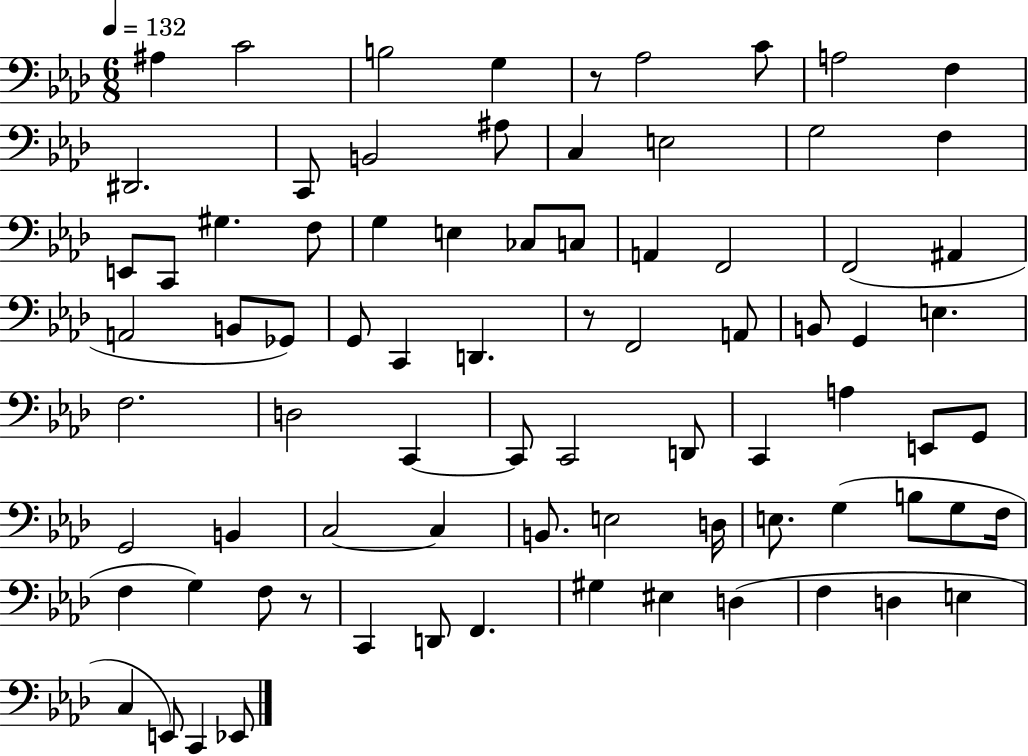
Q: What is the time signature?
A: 6/8